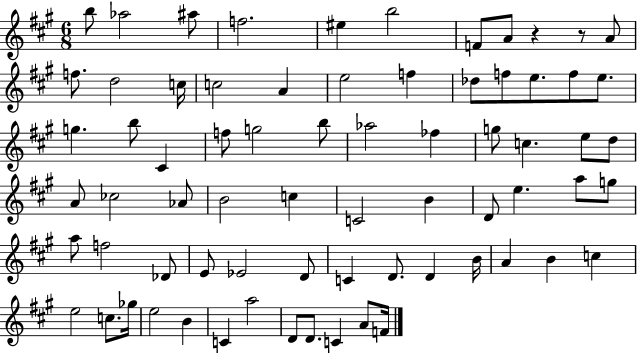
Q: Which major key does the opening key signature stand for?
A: A major